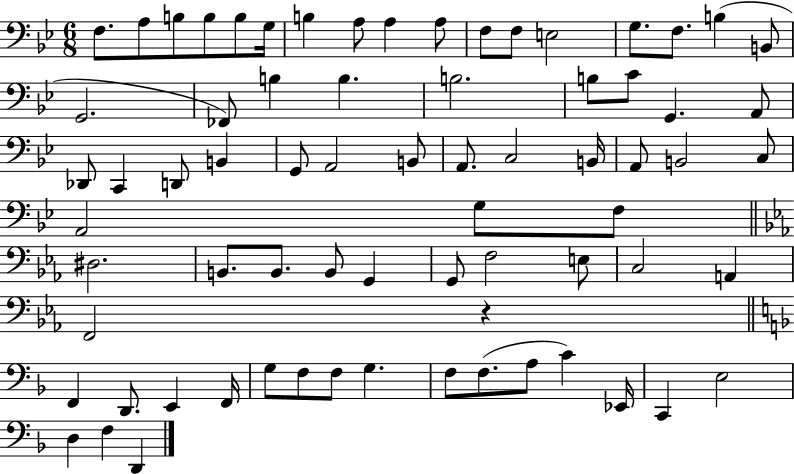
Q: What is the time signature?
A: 6/8